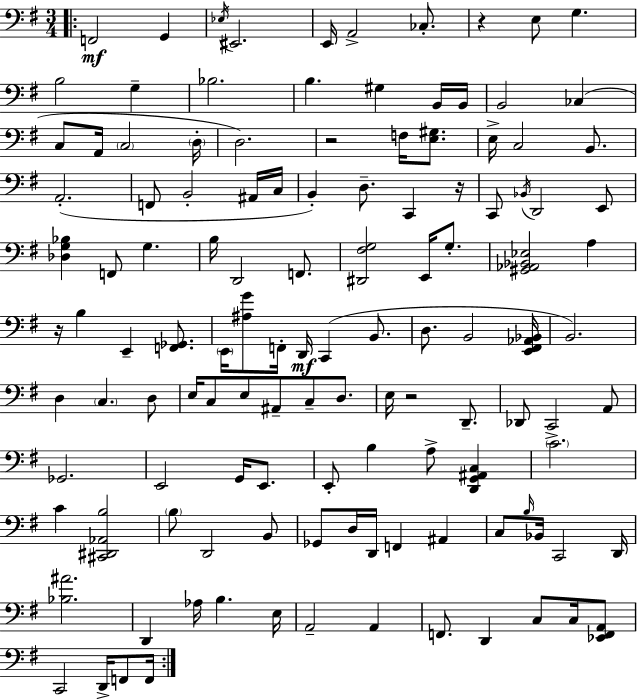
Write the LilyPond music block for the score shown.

{
  \clef bass
  \numericTimeSignature
  \time 3/4
  \key e \minor
  \repeat volta 2 { \bar ".|:" f,2\mf g,4 | \acciaccatura { ees16 } eis,2. | e,16 a,2-> ces8.-. | r4 e8 g4. | \break b2 g4-- | bes2. | b4. gis4 b,16 b,16 | b,2 ces4( | \break c8 a,16 \parenthesize c2 \parenthesize d16-. | d2.) | r2 f16 <e gis>8. | e16-> c2 b,8. | \break a,2.-.( | f,8 b,2-. ais,16 c16 | b,4-.) d8.-- c,4 r16 | c,8 \acciaccatura { bes,16 } d,2 e,8 | \break <des g bes>4 f,8 g4. | b16 d,2 f,8. | <dis, fis g>2 e,16 g8.-. | <gis, aes, bes, ees>2 a4 | \break r16 b4 e,4-- <f, ges,>8. | \parenthesize e,16 <ais g'>8 f,16-. d,16\mf c,4( b,8. | d8. b,2 <e, fis, aes, bes,>16 | b,2.) | \break d4 \parenthesize c4. d8 | e16 c8 e8 ais,8-- c8-- d8. | e16 r2 d,8.-- | des,8 c,2-> a,8 | \break ges,2. | e,2 g,16 e,8. | e,8-. b4 a8-> <d, g, ais, c>4 | \parenthesize c'2. | \break c'4 <cis, dis, aes, b>2 | \parenthesize b8 d,2 b,8 | ges,8 d16 d,16 f,4 ais,4 | c8 \grace { b16 } bes,16 c,2 d,16 | \break <bes ais'>2. | d,4 aes16 b4. e16 | a,2-- a,4 | f,8. d,4 c8 c16 <ees, f, a,>8 | \break c,2 d,16-> f,8 f,16 | }
}